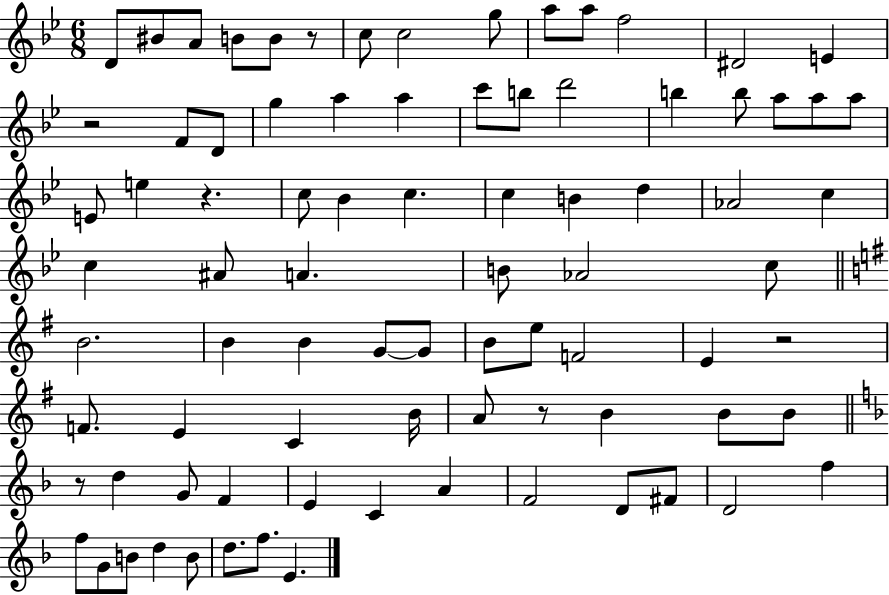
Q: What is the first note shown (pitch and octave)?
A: D4